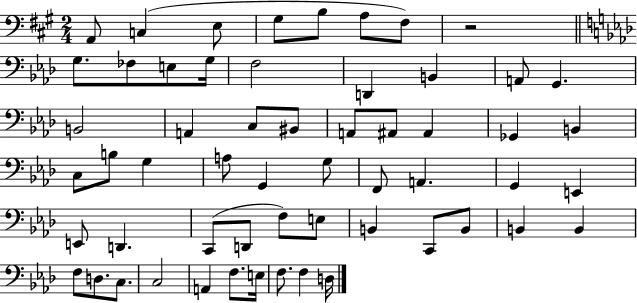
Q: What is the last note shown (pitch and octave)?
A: D3